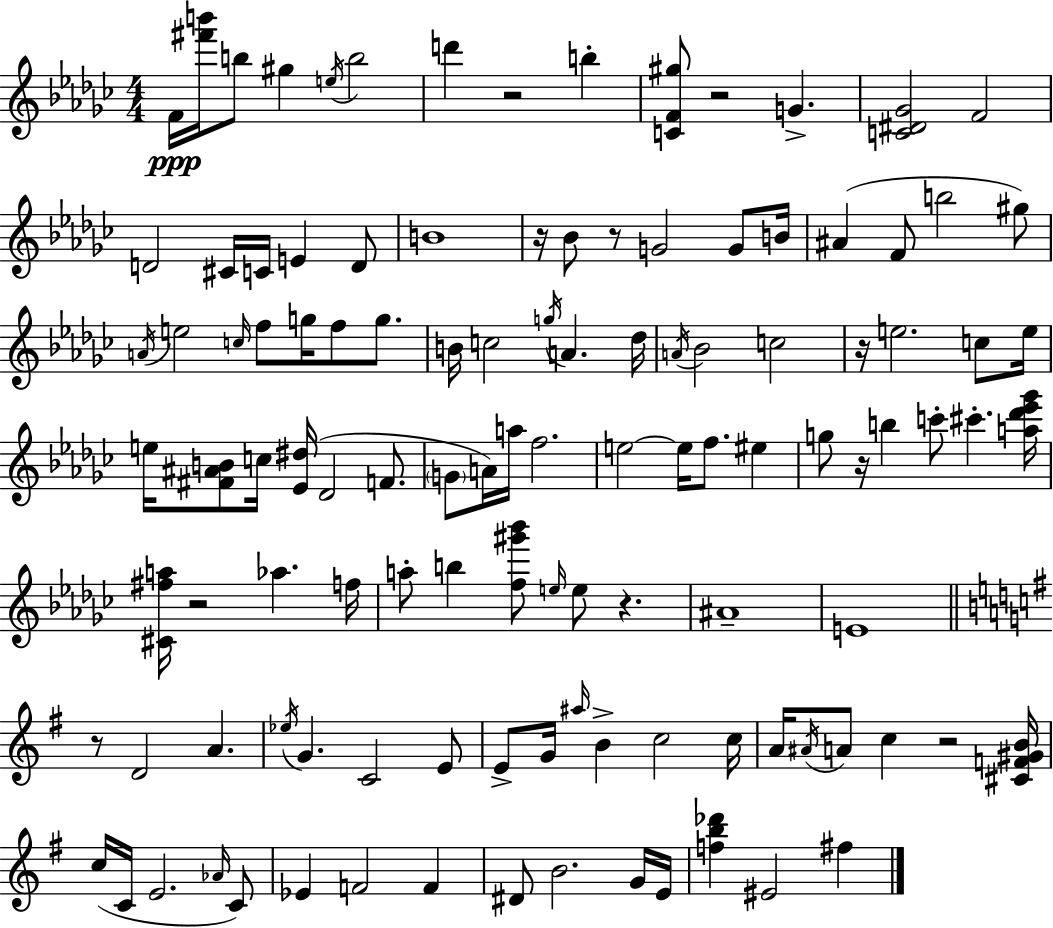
F4/s [F#6,B6]/s B5/e G#5/q {E5/s} B5/h D6/q R/h B5/q [C4,F4,G#5]/e R/h G4/q. [C4,D#4,Gb4]/h F4/h D4/h C#4/s C4/s E4/q D4/e B4/w R/s Bb4/e R/e G4/h G4/e B4/s A#4/q F4/e B5/h G#5/e {A4/s} E5/h {C5/s} F5/e G5/s F5/e G5/e. B4/s C5/h {G5/s} A4/q. Db5/s {A4/s} Bb4/h C5/h R/s E5/h. C5/e E5/s E5/s [F#4,A#4,B4]/e C5/s [Eb4,D#5]/s Db4/h F4/e. G4/e A4/s A5/s F5/h. E5/h E5/s F5/e. E#5/q G5/e R/s B5/q C6/e C#6/q. [A5,Db6,Eb6,Gb6]/s [C#4,F#5,A5]/s R/h Ab5/q. F5/s A5/e B5/q [F5,G#6,Bb6]/e {E5/s} E5/e R/q. A#4/w E4/w R/e D4/h A4/q. {Eb5/s} G4/q. C4/h E4/e E4/e G4/s {A#5/s} B4/q C5/h C5/s A4/s {A#4/s} A4/e C5/q R/h [C#4,F4,G#4,B4]/s C5/s C4/s E4/h. {Ab4/s} C4/e Eb4/q F4/h F4/q D#4/e B4/h. G4/s E4/s [F5,B5,Db6]/q E#4/h F#5/q